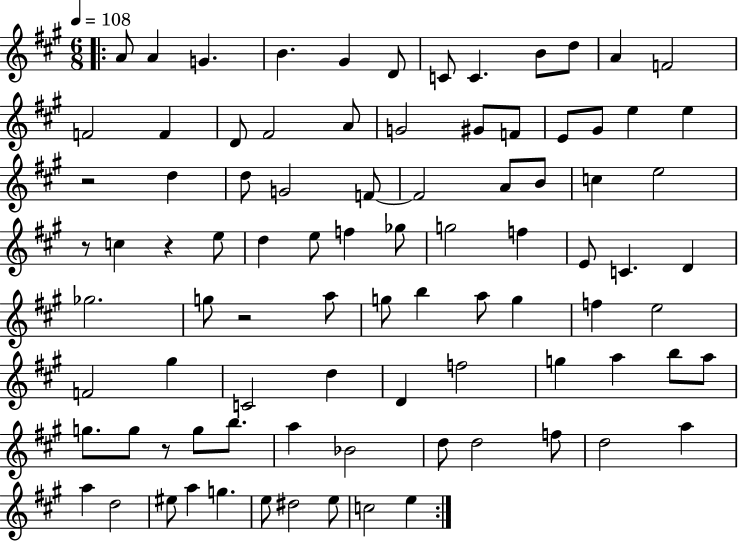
{
  \clef treble
  \numericTimeSignature
  \time 6/8
  \key a \major
  \tempo 4 = 108
  \repeat volta 2 { \bar ".|:" a'8 a'4 g'4. | b'4. gis'4 d'8 | c'8 c'4. b'8 d''8 | a'4 f'2 | \break f'2 f'4 | d'8 fis'2 a'8 | g'2 gis'8 f'8 | e'8 gis'8 e''4 e''4 | \break r2 d''4 | d''8 g'2 f'8~ | f'2 a'8 b'8 | c''4 e''2 | \break r8 c''4 r4 e''8 | d''4 e''8 f''4 ges''8 | g''2 f''4 | e'8 c'4. d'4 | \break ges''2. | g''8 r2 a''8 | g''8 b''4 a''8 g''4 | f''4 e''2 | \break f'2 gis''4 | c'2 d''4 | d'4 f''2 | g''4 a''4 b''8 a''8 | \break g''8. g''8 r8 g''8 b''8. | a''4 bes'2 | d''8 d''2 f''8 | d''2 a''4 | \break a''4 d''2 | eis''8 a''4 g''4. | e''8 dis''2 e''8 | c''2 e''4 | \break }
}